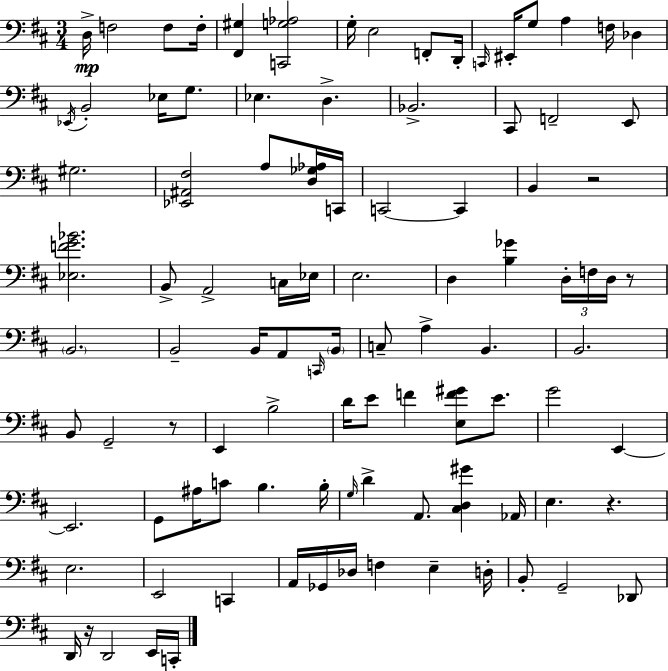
D3/s F3/h F3/e F3/s [F#2,G#3]/q [C2,G3,Ab3]/h G3/s E3/h F2/e D2/s {C2/s} E#2/s G3/e A3/q F3/s Db3/q {Eb2/s} B2/h Eb3/s G3/e. Eb3/q. D3/q. Bb2/h. C#2/e F2/h E2/e G#3/h. [Eb2,A#2,F#3]/h A3/e [D3,Gb3,Ab3]/s C2/s C2/h C2/q B2/q R/h [Eb3,F4,G4,Bb4]/h. B2/e A2/h C3/s Eb3/s E3/h. D3/q [B3,Gb4]/q 3(D3/s F3/s D3/s) R/e B2/h. B2/h B2/s A2/e {C2/s} B2/s C3/e A3/q B2/q. B2/h. B2/e G2/h R/e E2/q B3/h D4/s E4/e F4/q [E3,F4,G#4]/e E4/e. G4/h E2/q E2/h. G2/e A#3/s C4/e B3/q. B3/s {G3/s} D4/q A2/e. [C#3,D3,G#4]/q Ab2/s E3/q. R/q. E3/h. E2/h C2/q A2/s Gb2/s Db3/s F3/q E3/q D3/s B2/e G2/h Db2/e D2/s R/s D2/h E2/s C2/s